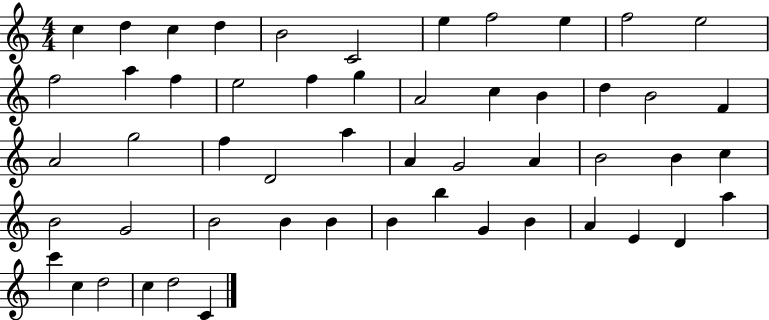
X:1
T:
M:4/4
L:1/8
K:C
c2 d2 c2 d2 | B4 C4 | e2 f4 e2 | f4 e4 |
f4 a2 f2 | e4 f2 g2 | A4 c2 B2 | d2 B4 F2 |
A4 g4 | f2 D4 a2 | A2 G4 A2 | B4 B2 c2 |
B4 G4 | B4 B2 B2 | B2 b2 G2 B2 | A2 E2 D2 a2 |
c'2 c2 d4 | c2 d4 C2 |]